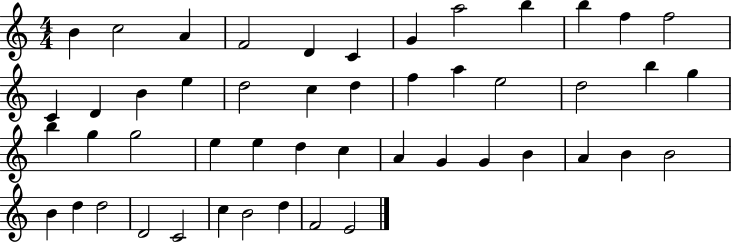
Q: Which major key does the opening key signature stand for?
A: C major